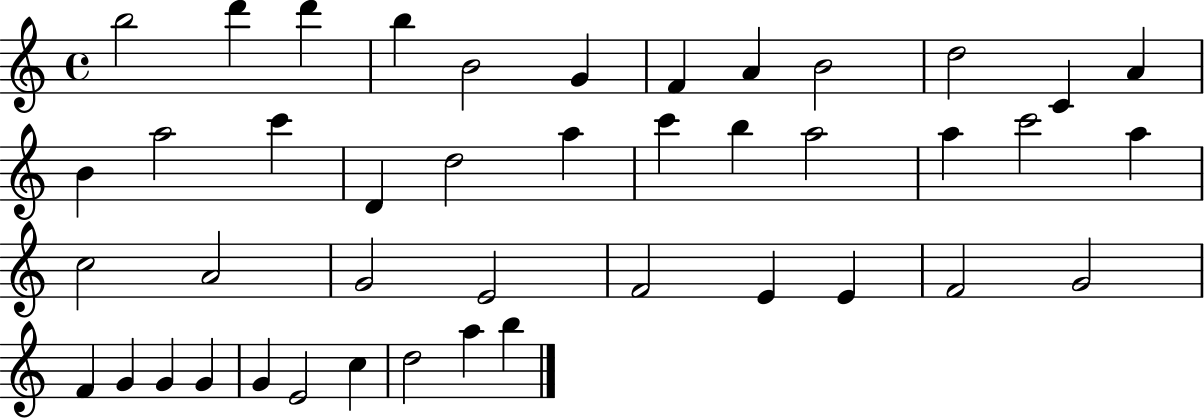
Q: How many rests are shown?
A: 0